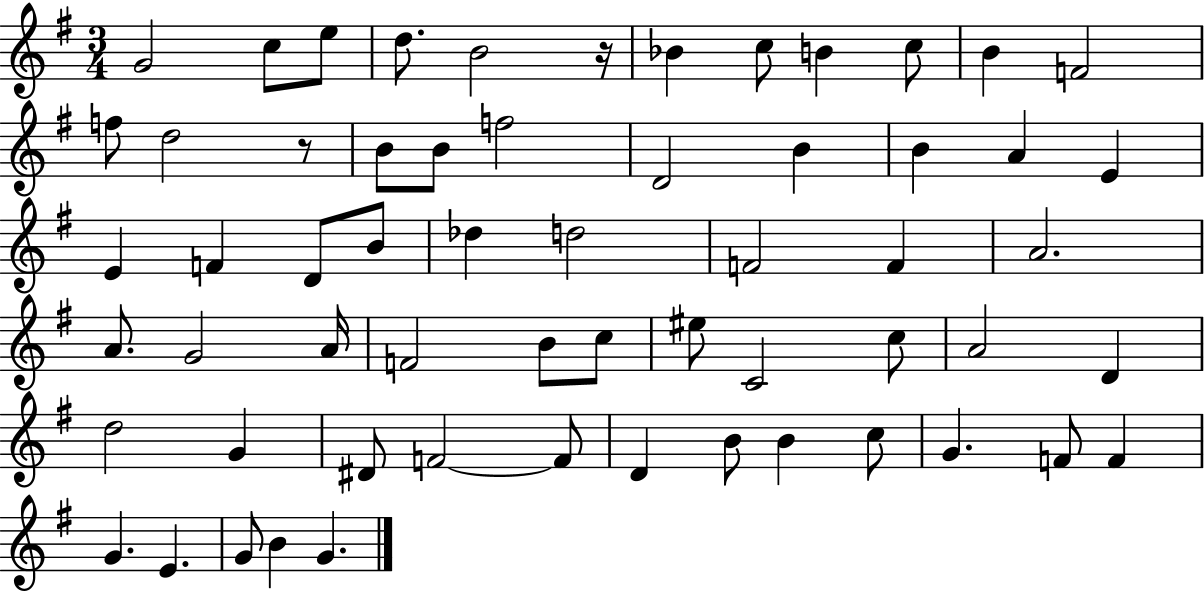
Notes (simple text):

G4/h C5/e E5/e D5/e. B4/h R/s Bb4/q C5/e B4/q C5/e B4/q F4/h F5/e D5/h R/e B4/e B4/e F5/h D4/h B4/q B4/q A4/q E4/q E4/q F4/q D4/e B4/e Db5/q D5/h F4/h F4/q A4/h. A4/e. G4/h A4/s F4/h B4/e C5/e E#5/e C4/h C5/e A4/h D4/q D5/h G4/q D#4/e F4/h F4/e D4/q B4/e B4/q C5/e G4/q. F4/e F4/q G4/q. E4/q. G4/e B4/q G4/q.